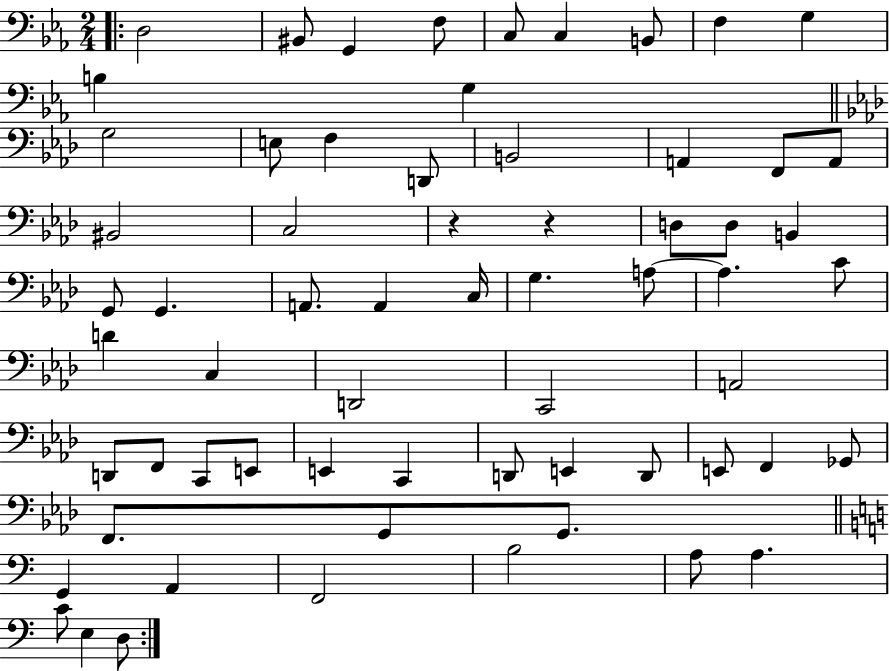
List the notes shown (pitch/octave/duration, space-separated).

D3/h B#2/e G2/q F3/e C3/e C3/q B2/e F3/q G3/q B3/q G3/q G3/h E3/e F3/q D2/e B2/h A2/q F2/e A2/e B#2/h C3/h R/q R/q D3/e D3/e B2/q G2/e G2/q. A2/e. A2/q C3/s G3/q. A3/e A3/q. C4/e D4/q C3/q D2/h C2/h A2/h D2/e F2/e C2/e E2/e E2/q C2/q D2/e E2/q D2/e E2/e F2/q Gb2/e F2/e. G2/e G2/e. G2/q A2/q F2/h B3/h A3/e A3/q. C4/e E3/q D3/e